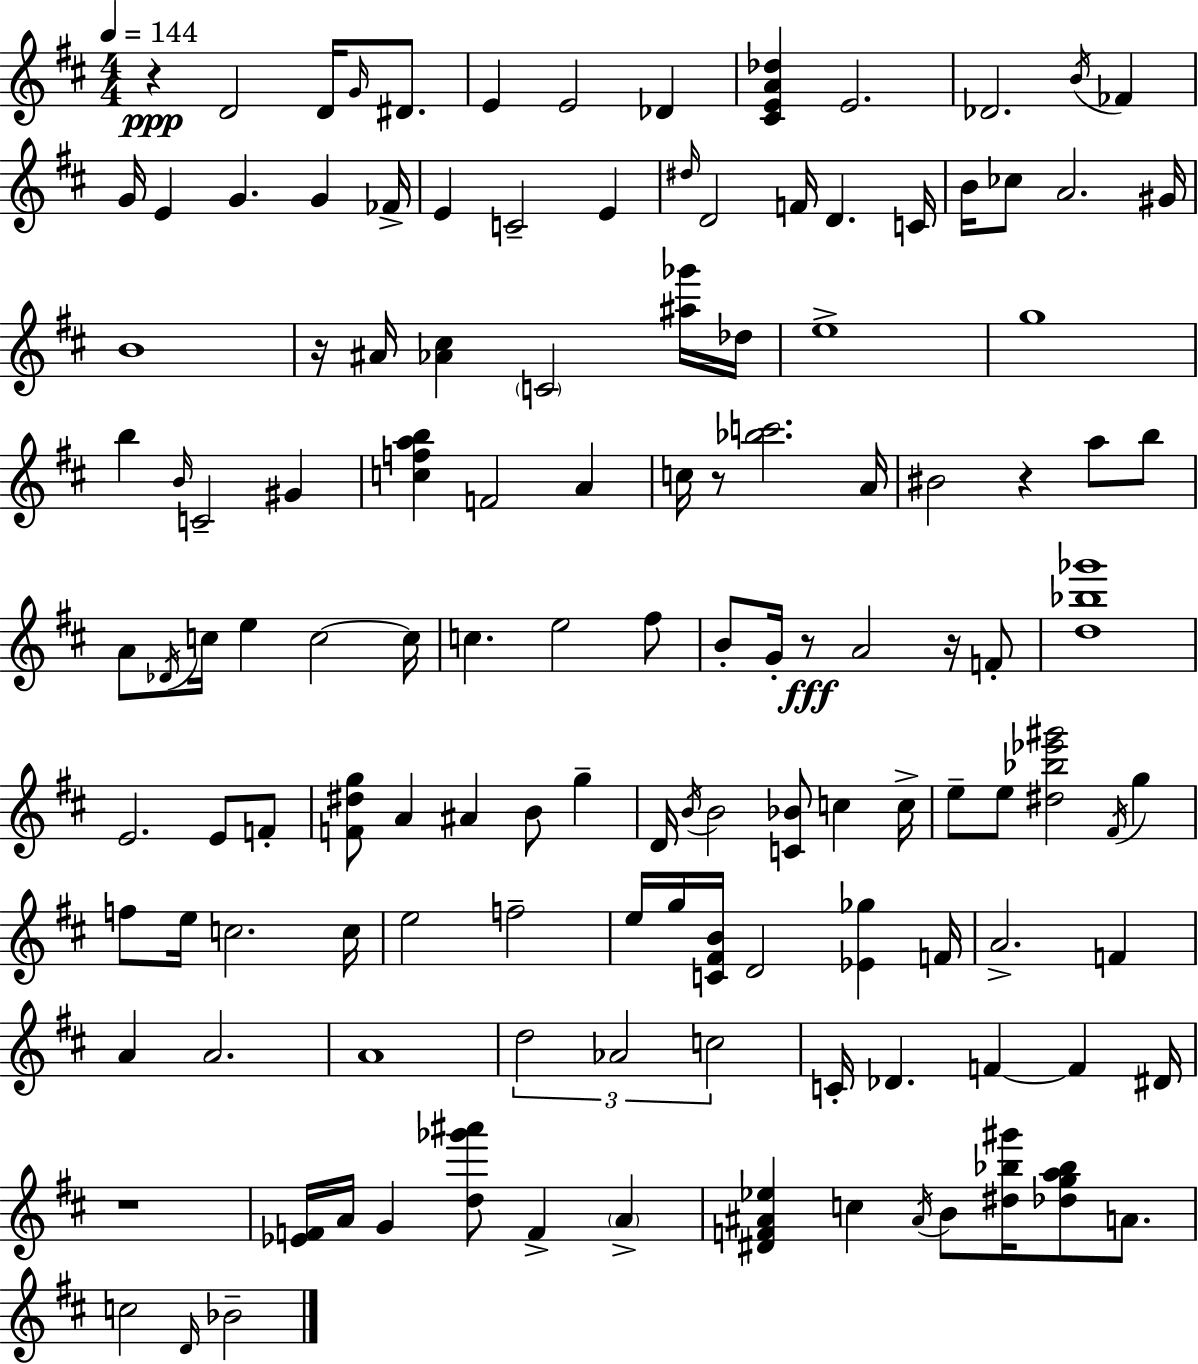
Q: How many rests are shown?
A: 7